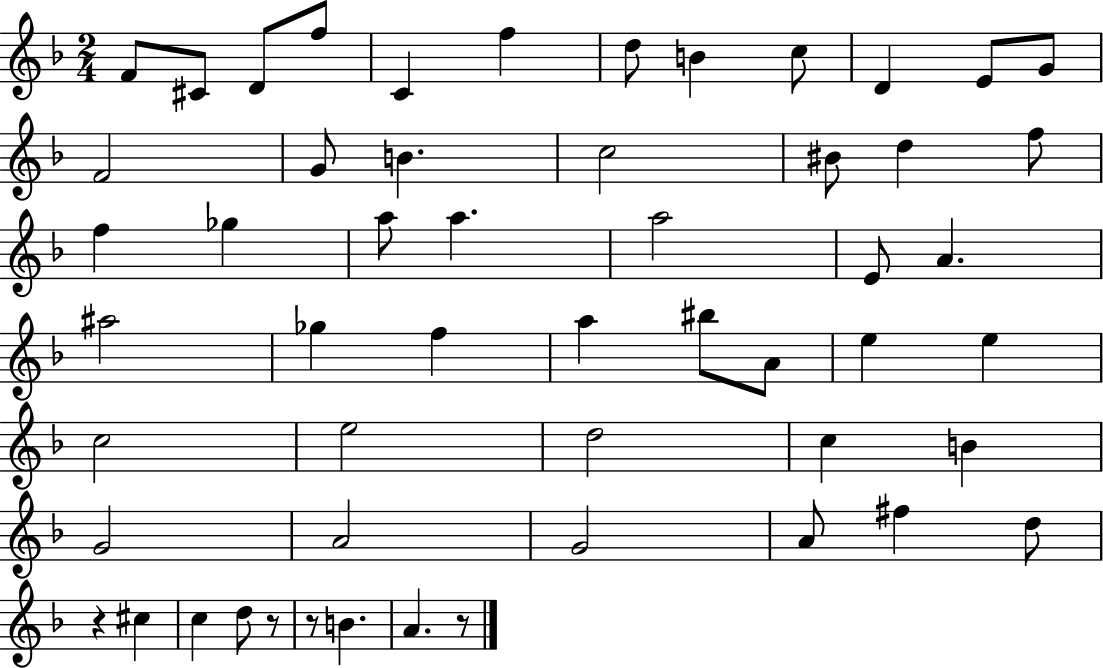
{
  \clef treble
  \numericTimeSignature
  \time 2/4
  \key f \major
  f'8 cis'8 d'8 f''8 | c'4 f''4 | d''8 b'4 c''8 | d'4 e'8 g'8 | \break f'2 | g'8 b'4. | c''2 | bis'8 d''4 f''8 | \break f''4 ges''4 | a''8 a''4. | a''2 | e'8 a'4. | \break ais''2 | ges''4 f''4 | a''4 bis''8 a'8 | e''4 e''4 | \break c''2 | e''2 | d''2 | c''4 b'4 | \break g'2 | a'2 | g'2 | a'8 fis''4 d''8 | \break r4 cis''4 | c''4 d''8 r8 | r8 b'4. | a'4. r8 | \break \bar "|."
}